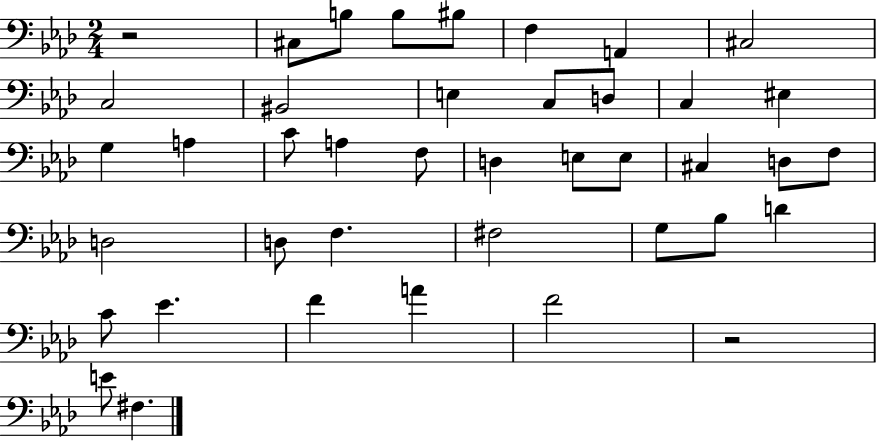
R/h C#3/e B3/e B3/e B#3/e F3/q A2/q C#3/h C3/h B#2/h E3/q C3/e D3/e C3/q E#3/q G3/q A3/q C4/e A3/q F3/e D3/q E3/e E3/e C#3/q D3/e F3/e D3/h D3/e F3/q. F#3/h G3/e Bb3/e D4/q C4/e Eb4/q. F4/q A4/q F4/h R/h E4/e F#3/q.